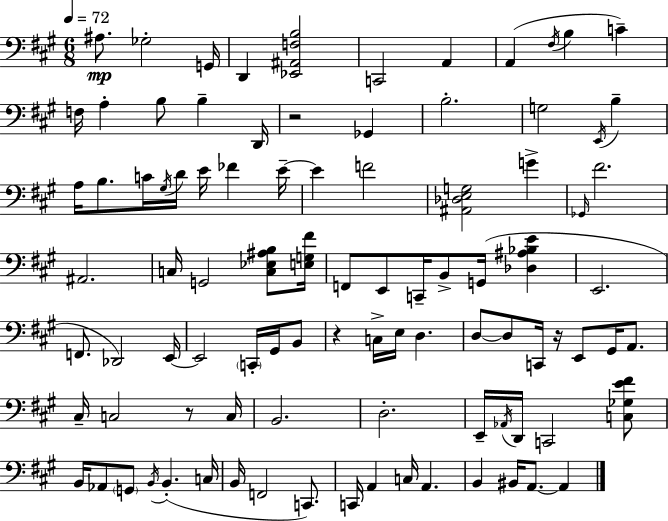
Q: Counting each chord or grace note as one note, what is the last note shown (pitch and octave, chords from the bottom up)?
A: A2